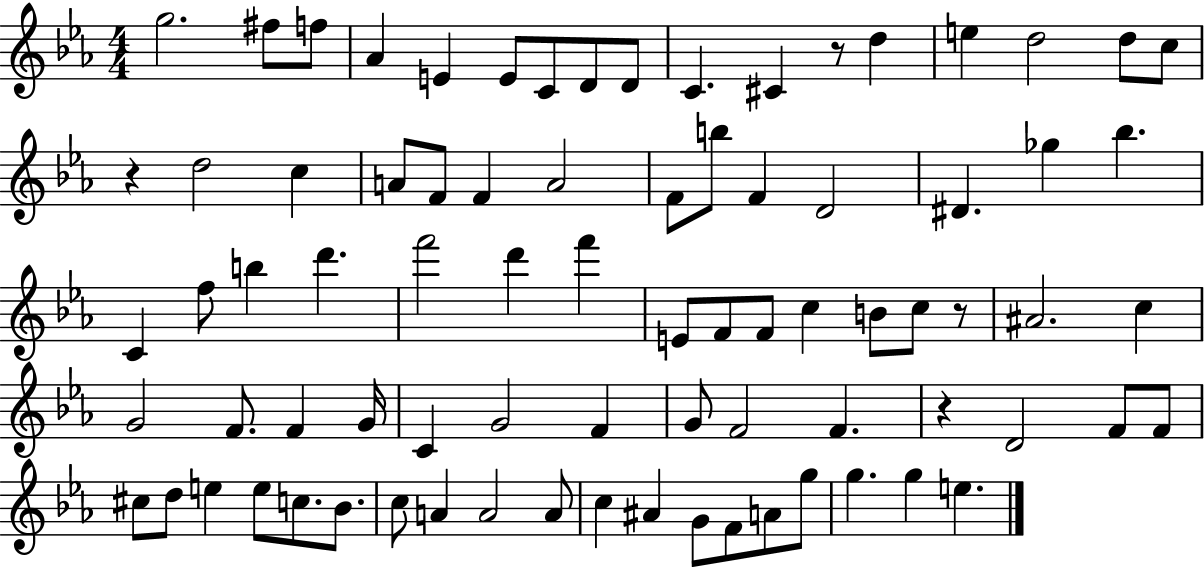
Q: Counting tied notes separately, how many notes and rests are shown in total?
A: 80